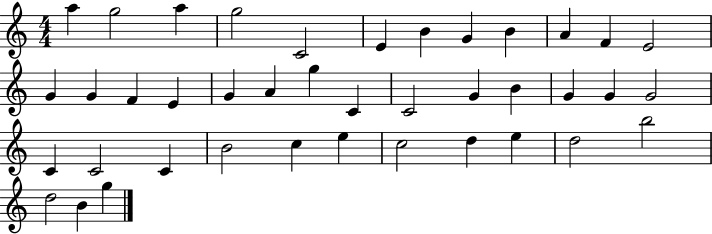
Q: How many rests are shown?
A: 0